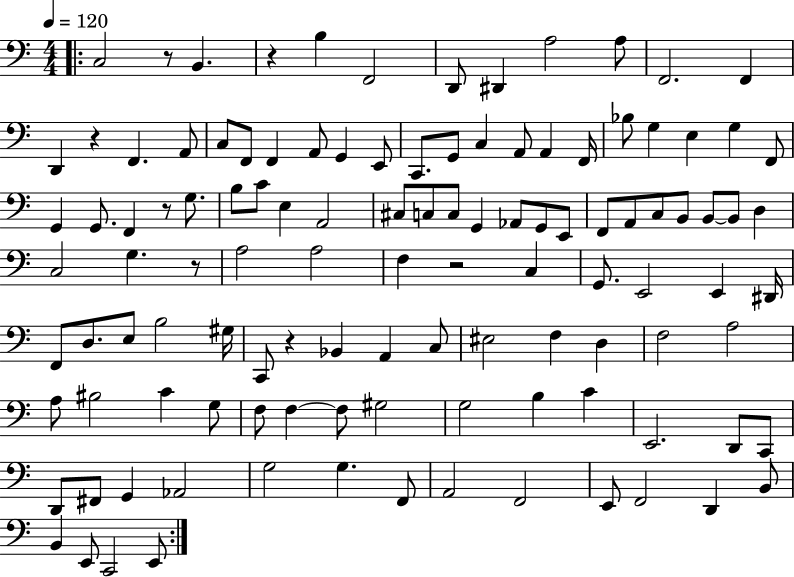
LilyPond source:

{
  \clef bass
  \numericTimeSignature
  \time 4/4
  \key c \major
  \tempo 4 = 120
  \repeat volta 2 { \bar ".|:" c2 r8 b,4. | r4 b4 f,2 | d,8 dis,4 a2 a8 | f,2. f,4 | \break d,4 r4 f,4. a,8 | c8 f,8 f,4 a,8 g,4 e,8 | c,8. g,8 c4 a,8 a,4 f,16 | bes8 g4 e4 g4 f,8 | \break g,4 g,8. f,4 r8 g8. | b8 c'8 e4 a,2 | cis8 c8 c8 g,4 aes,8 g,8 e,8 | f,8 a,8 c8 b,8 b,8~ b,8 d4 | \break c2 g4. r8 | a2 a2 | f4 r2 c4 | g,8. e,2 e,4 dis,16 | \break f,8 d8. e8 b2 gis16 | c,8 r4 bes,4 a,4 c8 | eis2 f4 d4 | f2 a2 | \break a8 bis2 c'4 g8 | f8 f4~ f8 gis2 | g2 b4 c'4 | e,2. d,8 c,8 | \break d,8 fis,8 g,4 aes,2 | g2 g4. f,8 | a,2 f,2 | e,8 f,2 d,4 b,8 | \break b,4 e,8 c,2 e,8 | }
}